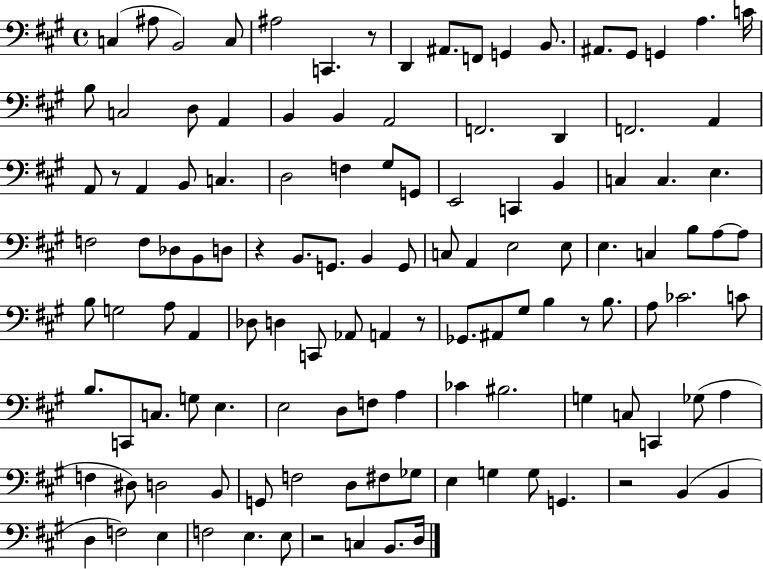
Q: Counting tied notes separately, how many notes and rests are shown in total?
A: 123